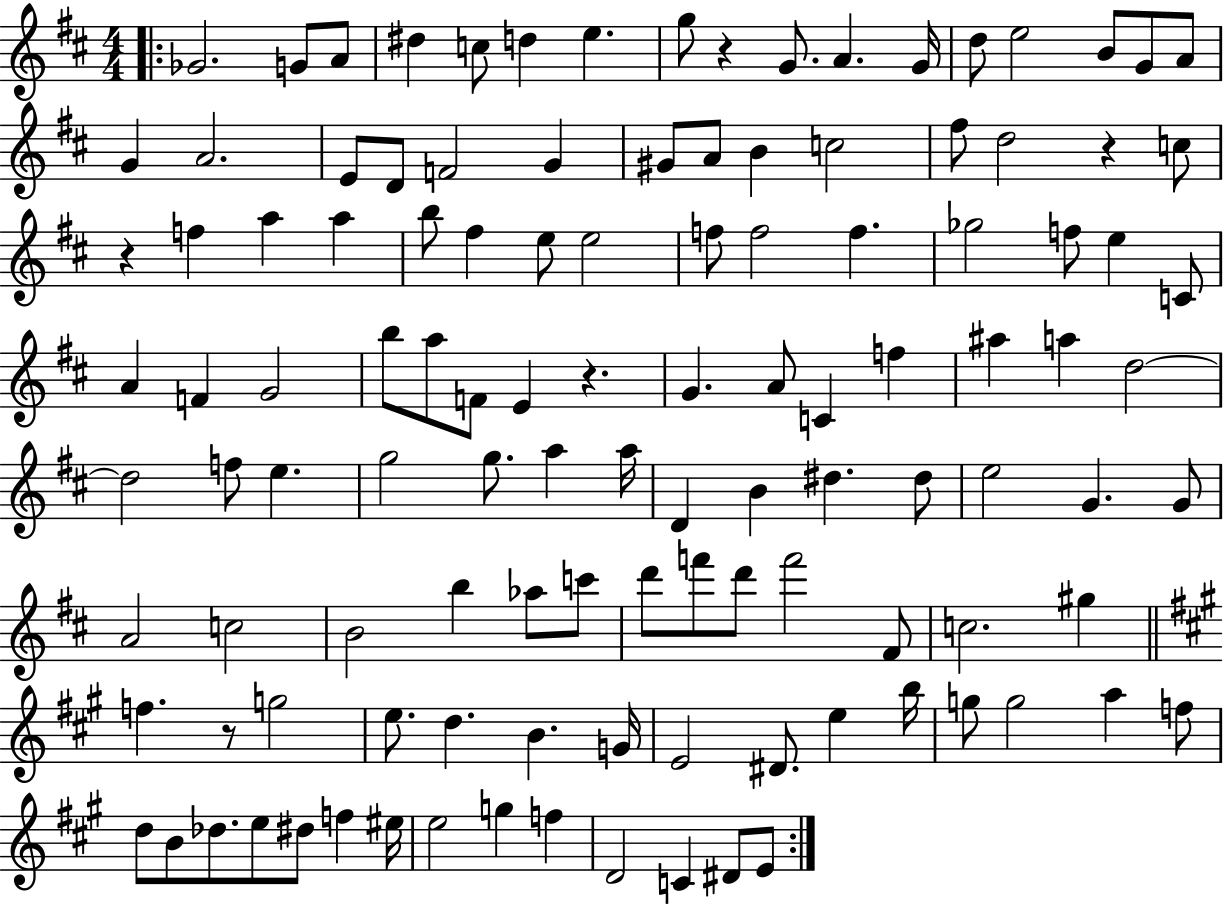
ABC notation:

X:1
T:
M:4/4
L:1/8
K:D
|: _G6 =G A | ^d2 =c =d2 e3 | g z2 G3/2 A3 G/2 | d e4 B G A |
G2 A6 | E D =F4 G2 | ^G A B2 =c4 | f d4 z2 =c |
z2 =f2 a2 a2 | b f2 e e4 | =f =f4 =f3 | _g4 =f e2 =C |
A2 =F2 G4 | b a =F E2 z3 | G3 A =C2 =f2 | ^a2 =a2 d4- |
d4 =f e3 | g4 g3/2 a2 a/2 | D2 B2 ^d3 ^d | e4 G3 G |
A4 =c4 | B4 b2 _a =c' | d' =f' d' =f'4 ^F | =c6 ^g2 ||
K:A
=f3 z =g4 | e3/2 d3 B3 =G/2 | E4 ^D3/2 e2 b/2 | =g =g4 a2 =f |
d B _d3/2 e ^d =f2 ^e/2 | e4 =g2 =f2 | D4 =C2 ^D E :|